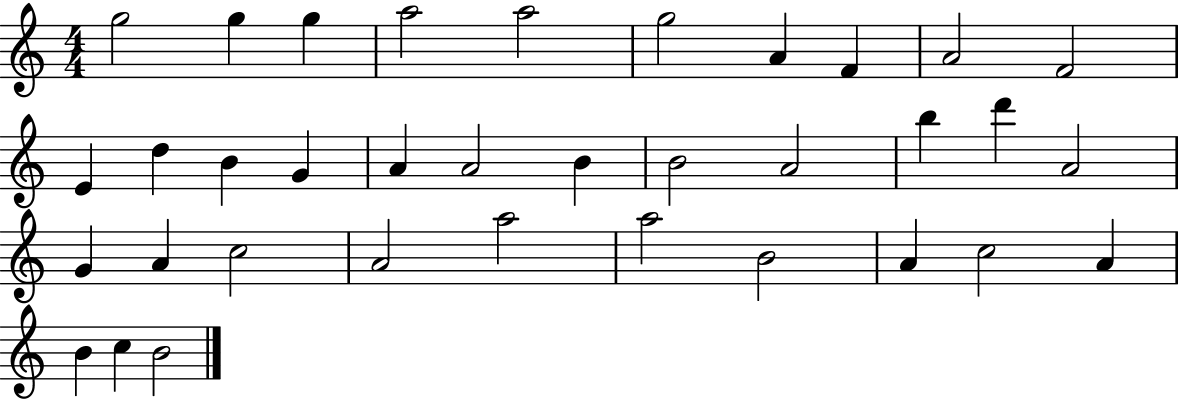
X:1
T:
M:4/4
L:1/8
K:C
g4 g2 g2 | a4 a4 | g4 A2 F2 | A4 F4 |
E2 d2 B2 G2 | A2 A4 B2 | B4 A4 | b2 d'2 A4 |
G2 A2 c4 | A4 a4 | a4 B4 | A2 c4 A2 |
B2 c2 B4 |]